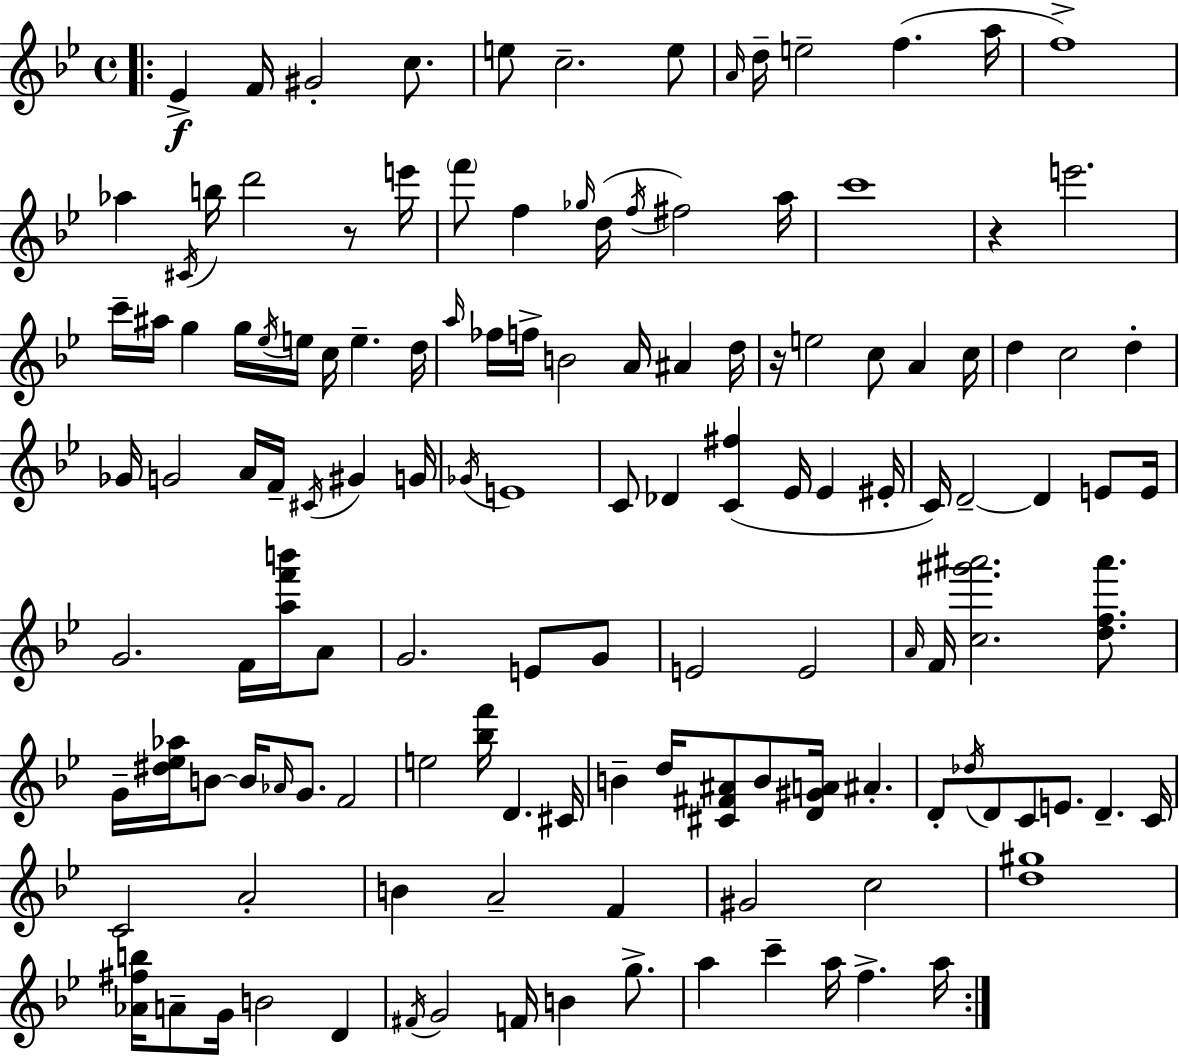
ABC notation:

X:1
T:
M:C
L:1/8
K:Bb
|: !f!!accent!E2 F/2 .^G4 c3/2 | =e !tenuto!c6 =e | {A/2} !tenuto!d/2 !tenuto!=e4 (f3 a/2 | !accent!f8) |
_a2 {/^C/2} =b/2 d'4 z =e'/2 | f' f2 {_g/2} (d/2 {/f/2} ^f4) a/2 | c'8 | z2 =e'6 |
!tenuto!c'/2 ^a/2 g2 g/2 {/e/2} =e/2 c/2 !tenuto!=e3 d/2 | {a/2} _f/2 !accent!=f/2 =B4 A/2 ^A2 d/2 | z/2 =e4 c A2 c/2 | d2 c4 .d2 |
_G/2 =G4 A/2 !tenuto!F/2 {/^C/2} ^G2 =G/2 | {/_G/2} =E8 | C _D2 ([C^f]2 E/2 E2 .^E/2 | C/2) !tenuto!D4- D2 =E =E/2 |
G6 F/2 [af'=b']/2 A | G6 =E G | =E4 =E4 | {A/2} F/2 [c^g'^a']6 [df^a']3/2 |
!tenuto!G/2 [^de_a]/2 =B- =B/2 {_A/2} G3/2 F4 | =e4 [bf']/2 D3 ^C/2 | !tenuto!=B2 d/2 [^C^F^A] =B [D^G=A]/2 .^A3 | .D {/_d/2} =D C =E3/2 !tenuto!=D3 C/2 |
C4 .A4 | =B2 !tenuto!A4 F2 | ^G4 c4 | [d^g]8 |
[_A^f=b]/2 !tenuto!=A G/2 =B4 D2 | {/^F/2} G4 =F/2 =B2 !accent!g3/2 | a2 !tenuto!c'2 a/2 !accent!f3 a/2 :|